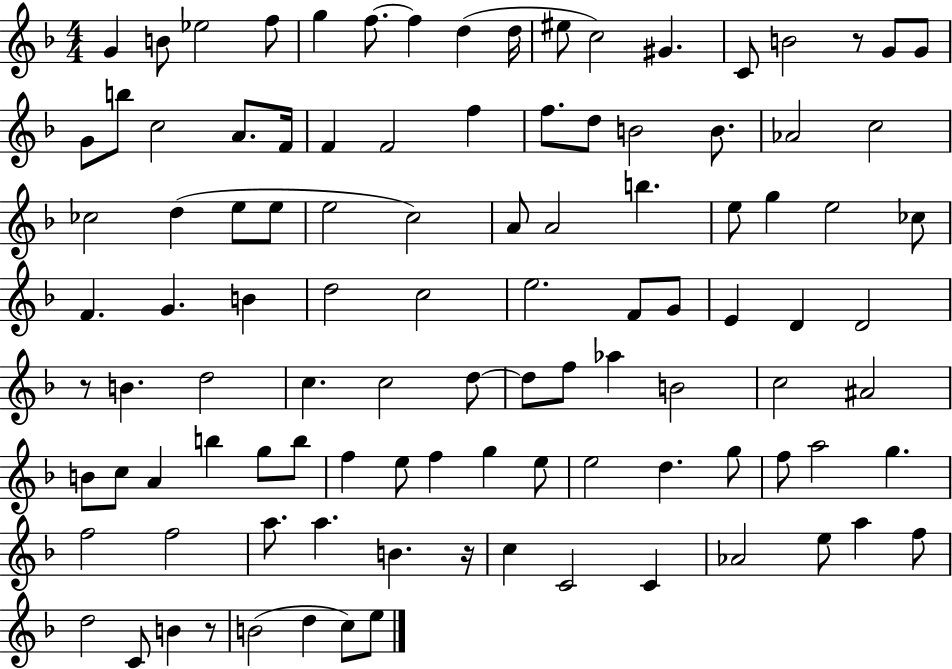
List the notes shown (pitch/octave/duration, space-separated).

G4/q B4/e Eb5/h F5/e G5/q F5/e. F5/q D5/q D5/s E#5/e C5/h G#4/q. C4/e B4/h R/e G4/e G4/e G4/e B5/e C5/h A4/e. F4/s F4/q F4/h F5/q F5/e. D5/e B4/h B4/e. Ab4/h C5/h Cb5/h D5/q E5/e E5/e E5/h C5/h A4/e A4/h B5/q. E5/e G5/q E5/h Cb5/e F4/q. G4/q. B4/q D5/h C5/h E5/h. F4/e G4/e E4/q D4/q D4/h R/e B4/q. D5/h C5/q. C5/h D5/e D5/e F5/e Ab5/q B4/h C5/h A#4/h B4/e C5/e A4/q B5/q G5/e B5/e F5/q E5/e F5/q G5/q E5/e E5/h D5/q. G5/e F5/e A5/h G5/q. F5/h F5/h A5/e. A5/q. B4/q. R/s C5/q C4/h C4/q Ab4/h E5/e A5/q F5/e D5/h C4/e B4/q R/e B4/h D5/q C5/e E5/e